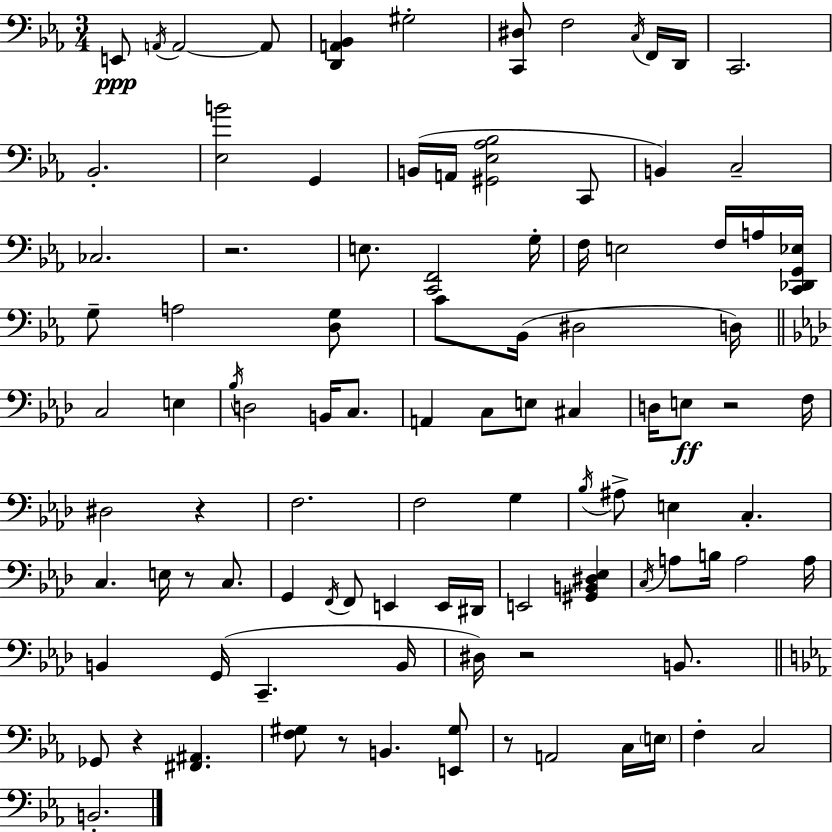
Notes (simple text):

E2/e {A2/s} A2/h A2/e [D2,A2,Bb2]/q G#3/h [C2,D#3]/e F3/h {C3/s} F2/s D2/s C2/h. Bb2/h. [Eb3,B4]/h G2/q B2/s A2/s [G#2,Eb3,Ab3,Bb3]/h C2/e B2/q C3/h Cb3/h. R/h. E3/e. [C2,F2]/h G3/s F3/s E3/h F3/s A3/s [C2,Db2,G2,Eb3]/s G3/e A3/h [D3,G3]/e C4/e Bb2/s D#3/h D3/s C3/h E3/q {Bb3/s} D3/h B2/s C3/e. A2/q C3/e E3/e C#3/q D3/s E3/e R/h F3/s D#3/h R/q F3/h. F3/h G3/q {Bb3/s} A#3/e E3/q C3/q. C3/q. E3/s R/e C3/e. G2/q {F2/s} F2/e E2/q E2/s D#2/s E2/h [G#2,B2,D#3,Eb3]/q {C3/s} A3/e B3/s A3/h A3/s B2/q G2/s C2/q. B2/s D#3/s R/h B2/e. Gb2/e R/q [F#2,A#2]/q. [F3,G#3]/e R/e B2/q. [E2,G#3]/e R/e A2/h C3/s E3/s F3/q C3/h B2/h.